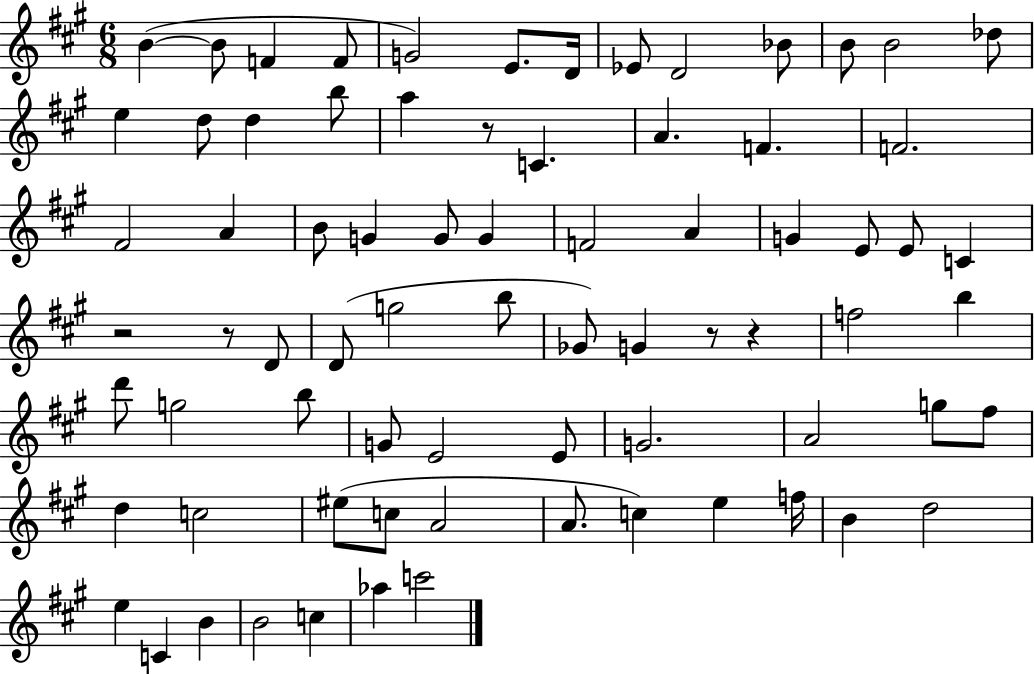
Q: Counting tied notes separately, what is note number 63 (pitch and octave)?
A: D5